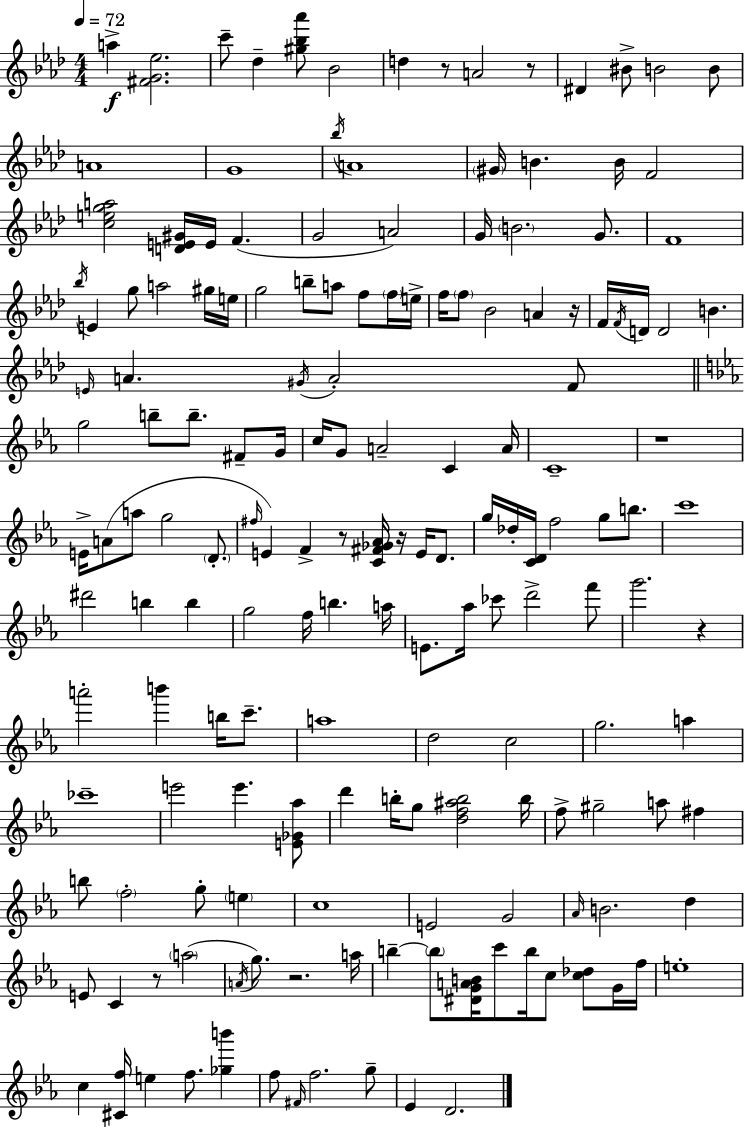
A5/q [F#4,G4,Eb5]/h. C6/e Db5/q [G#5,Bb5,Ab6]/e Bb4/h D5/q R/e A4/h R/e D#4/q B#4/e B4/h B4/e A4/w G4/w {Bb5/s} A4/w G#4/s B4/q. B4/s F4/h [C5,E5,G5,A5]/h [D4,E4,G#4]/s E4/s F4/q. G4/h A4/h G4/s B4/h. G4/e. F4/w {Bb5/s} E4/q G5/e A5/h G#5/s E5/s G5/h B5/e A5/e F5/e F5/s E5/s F5/s F5/e Bb4/h A4/q R/s F4/s {F4/s} D4/s D4/h B4/q. {E4/s} A4/q. {G#4/s} A4/h F4/e G5/h B5/e B5/e. F#4/e G4/s C5/s G4/e A4/h C4/q A4/s C4/w R/w E4/s A4/e A5/e G5/h D4/e. {F#5/s} E4/q F4/q R/e [C4,F#4,Gb4,Ab4]/s R/s E4/s D4/e. G5/s Db5/s [C4,D4]/s F5/h G5/e B5/e. C6/w D#6/h B5/q B5/q G5/h F5/s B5/q. A5/s E4/e. Ab5/s Cb6/e D6/h F6/e G6/h. R/q A6/h B6/q B5/s C6/e. A5/w D5/h C5/h G5/h. A5/q Cb6/w E6/h E6/q. [E4,Gb4,Ab5]/e D6/q B5/s G5/e [D5,F5,A#5,B5]/h B5/s F5/e G#5/h A5/e F#5/q B5/e F5/h G5/e E5/q C5/w E4/h G4/h {Ab4/s} B4/h. D5/q E4/e C4/q R/e A5/h {A4/s} G5/e. R/h. A5/s B5/q B5/e [D#4,G4,A4,B4]/s C6/e B5/s C5/e [C5,Db5]/e G4/s F5/s E5/w C5/q [C#4,F5]/s E5/q F5/e. [Gb5,B6]/q F5/e {F#4/s} F5/h. G5/e Eb4/q D4/h.